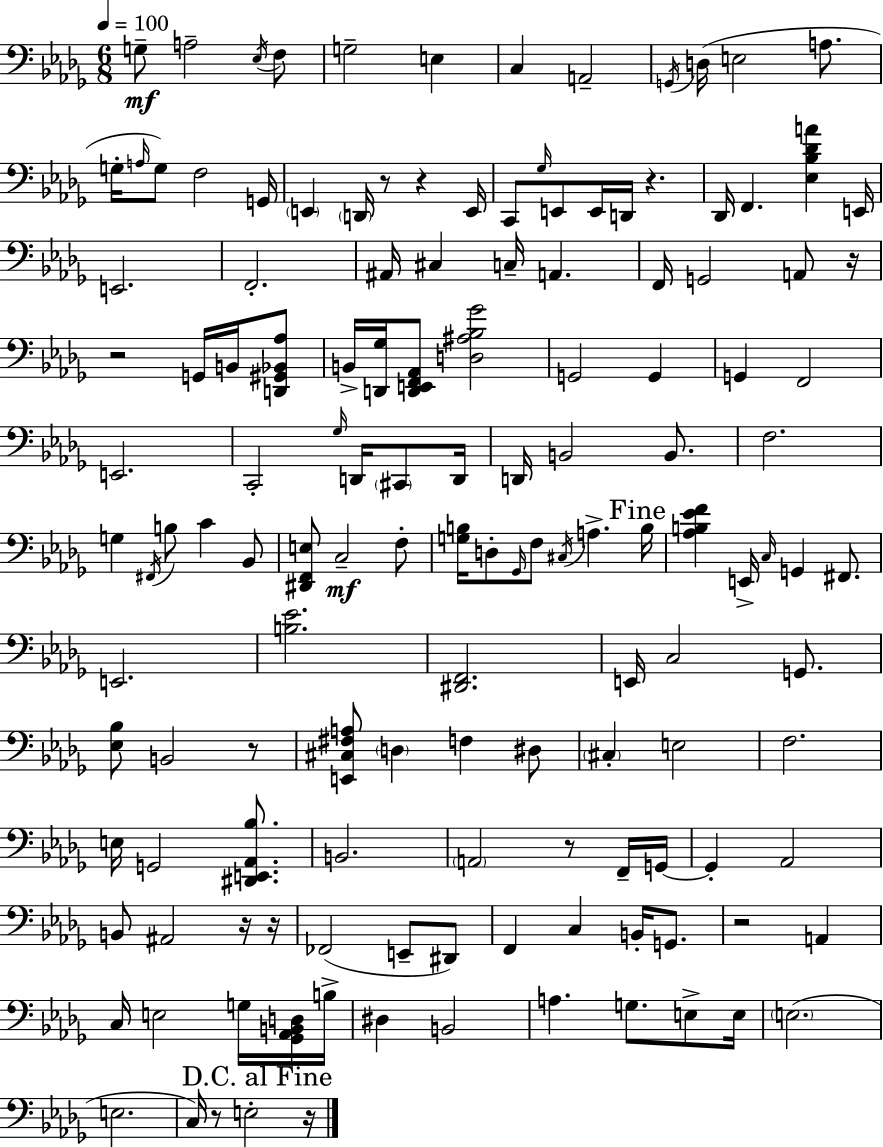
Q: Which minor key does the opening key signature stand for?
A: Bb minor